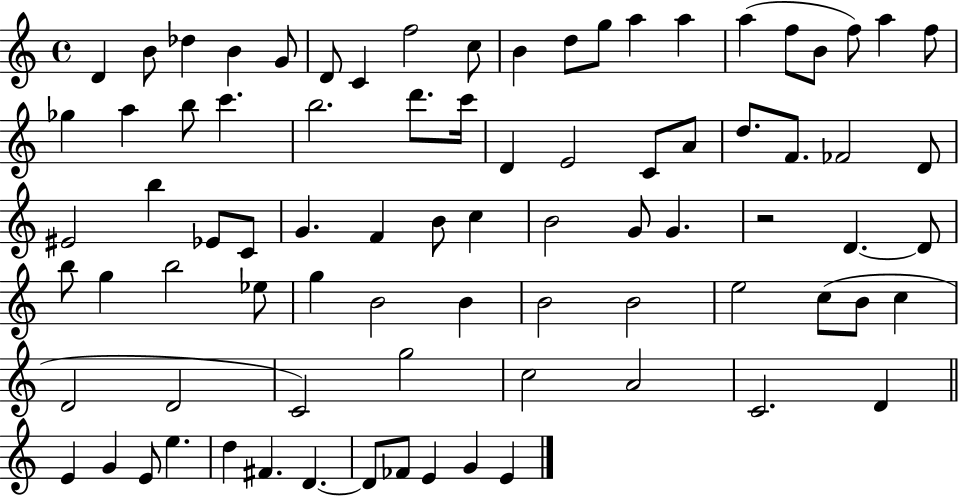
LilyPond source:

{
  \clef treble
  \time 4/4
  \defaultTimeSignature
  \key c \major
  d'4 b'8 des''4 b'4 g'8 | d'8 c'4 f''2 c''8 | b'4 d''8 g''8 a''4 a''4 | a''4( f''8 b'8 f''8) a''4 f''8 | \break ges''4 a''4 b''8 c'''4. | b''2. d'''8. c'''16 | d'4 e'2 c'8 a'8 | d''8. f'8. fes'2 d'8 | \break eis'2 b''4 ees'8 c'8 | g'4. f'4 b'8 c''4 | b'2 g'8 g'4. | r2 d'4.~ d'8 | \break b''8 g''4 b''2 ees''8 | g''4 b'2 b'4 | b'2 b'2 | e''2 c''8( b'8 c''4 | \break d'2 d'2 | c'2) g''2 | c''2 a'2 | c'2. d'4 | \break \bar "||" \break \key a \minor e'4 g'4 e'8 e''4. | d''4 fis'4. d'4.~ | d'8 fes'8 e'4 g'4 e'4 | \bar "|."
}